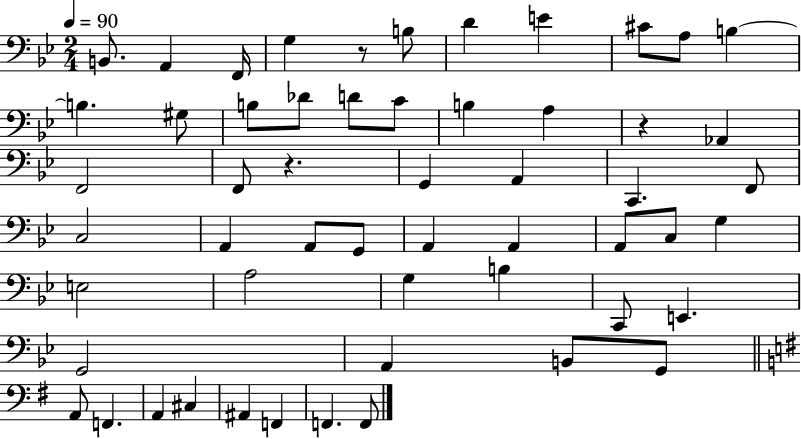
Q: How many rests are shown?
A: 3